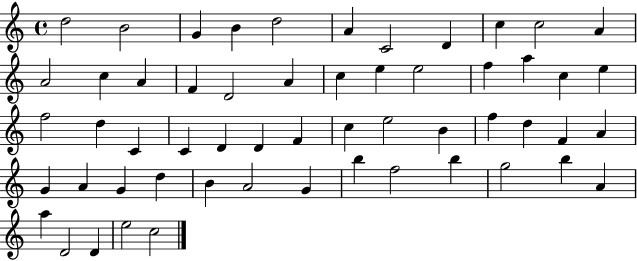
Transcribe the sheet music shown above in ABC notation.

X:1
T:
M:C
L:1/8
K:C
d4 B4 | G2 B2 d4 | A2 C4 D2 | c2 c4 A2 |
A4 c2 A2 | F2 D4 A2 | c2 e2 e4 | f2 a2 c2 e2 |
f4 d2 C2 | C2 D2 D2 F2 | c2 e4 B2 | f2 d2 F2 A2 |
G2 A2 G2 d2 | B2 A4 G2 | b2 f4 b2 | g4 b2 A2 |
a2 D4 D2 | e4 c4 |]